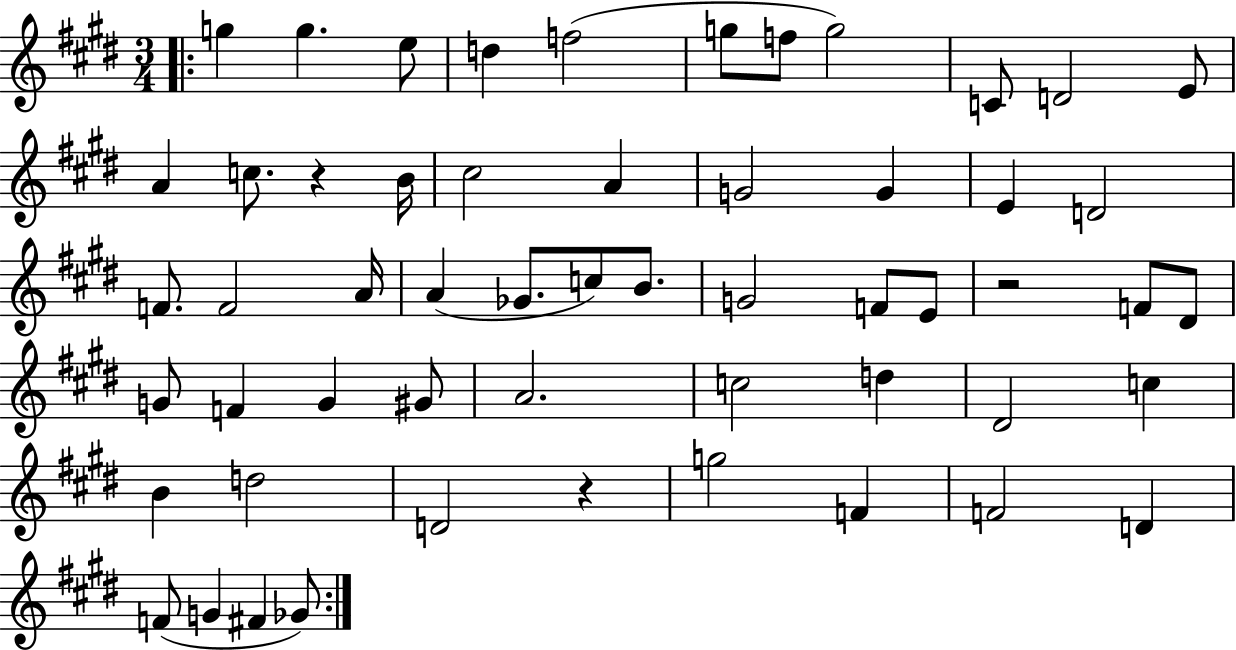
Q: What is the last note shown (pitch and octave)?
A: Gb4